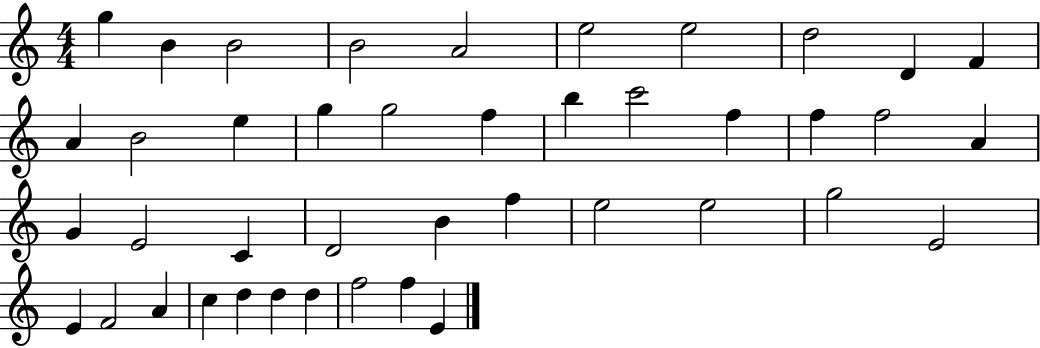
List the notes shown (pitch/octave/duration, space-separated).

G5/q B4/q B4/h B4/h A4/h E5/h E5/h D5/h D4/q F4/q A4/q B4/h E5/q G5/q G5/h F5/q B5/q C6/h F5/q F5/q F5/h A4/q G4/q E4/h C4/q D4/h B4/q F5/q E5/h E5/h G5/h E4/h E4/q F4/h A4/q C5/q D5/q D5/q D5/q F5/h F5/q E4/q